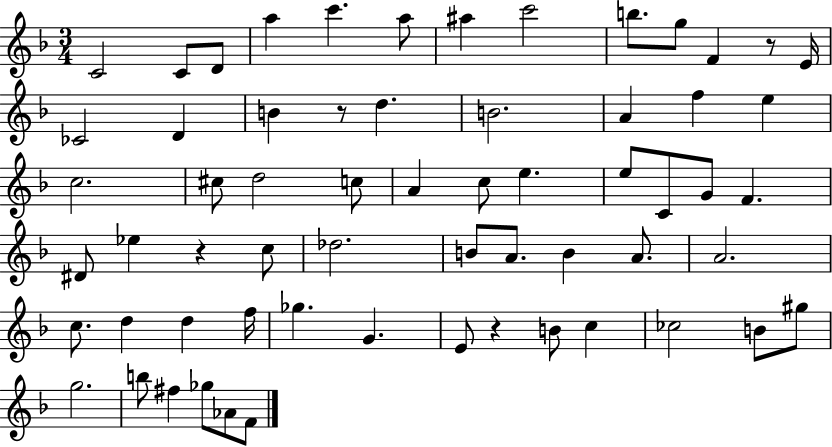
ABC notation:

X:1
T:
M:3/4
L:1/8
K:F
C4 C D | a2 c'3 a | ^a2 c'4 | =b3/2 g F2 z E/2 |
_C4 D2 | =B2 z d3 | =B6 | A2 f2 e2 |
c6 | ^c d4 =c | A2 c e3 | e C G F3 |
^D _e2 z2 c | _d6 | =B A3/2 =B2 A3/2 | A6 |
c3/2 d2 d2 f/2 | _g3 =G3 | E z2 =B c2 | _c4 =B ^g |
g6 | =b ^f2 _g _A =F |]